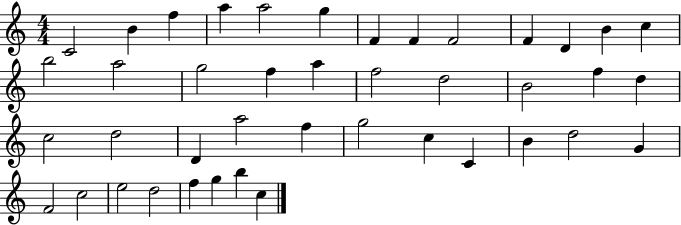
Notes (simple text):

C4/h B4/q F5/q A5/q A5/h G5/q F4/q F4/q F4/h F4/q D4/q B4/q C5/q B5/h A5/h G5/h F5/q A5/q F5/h D5/h B4/h F5/q D5/q C5/h D5/h D4/q A5/h F5/q G5/h C5/q C4/q B4/q D5/h G4/q F4/h C5/h E5/h D5/h F5/q G5/q B5/q C5/q